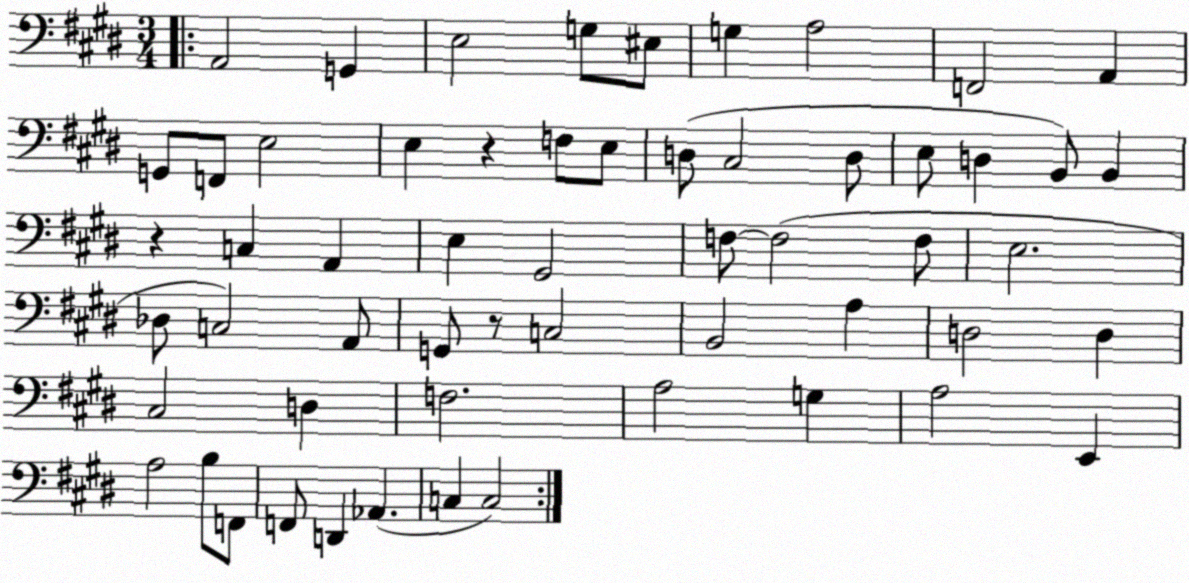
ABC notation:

X:1
T:
M:3/4
L:1/8
K:E clef=bass
|: A,,4 =G,,2 | E,4 =G, ^E, | =G,2 A,4 | =F,,4 A,,2 |
=G,, =F,, E,4 | E,2 z2 =F, E, | (=D, C,4 =D, | E, =D,2 B,,) B,,2 |
z2 =C,2 A,,2 | E,2 G,,4 | =F,- (=F,4 =F, | E,6 |
_D, =C,4) A,, | =G,, z =C,4 | B,,4 A,2 | =D,4 =D,2 |
C,4 =D,2 | =F,6 | A,4 =G,2 | A,4 E,,2 |
A,4 B, =F,, | =F,, =D,,2 (_A,,3 | =C,2 =C,4) :|